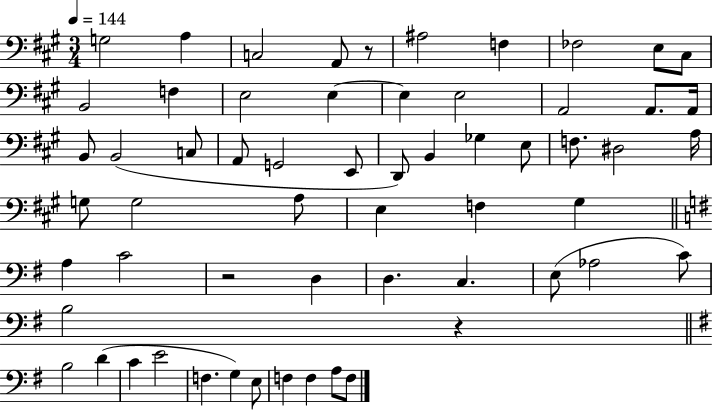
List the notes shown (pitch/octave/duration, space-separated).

G3/h A3/q C3/h A2/e R/e A#3/h F3/q Fb3/h E3/e C#3/e B2/h F3/q E3/h E3/q E3/q E3/h A2/h A2/e. A2/s B2/e B2/h C3/e A2/e G2/h E2/e D2/e B2/q Gb3/q E3/e F3/e. D#3/h A3/s G3/e G3/h A3/e E3/q F3/q G#3/q A3/q C4/h R/h D3/q D3/q. C3/q. E3/e Ab3/h C4/e B3/h R/q B3/h D4/q C4/q E4/h F3/q. G3/q E3/e F3/q F3/q A3/e F3/e